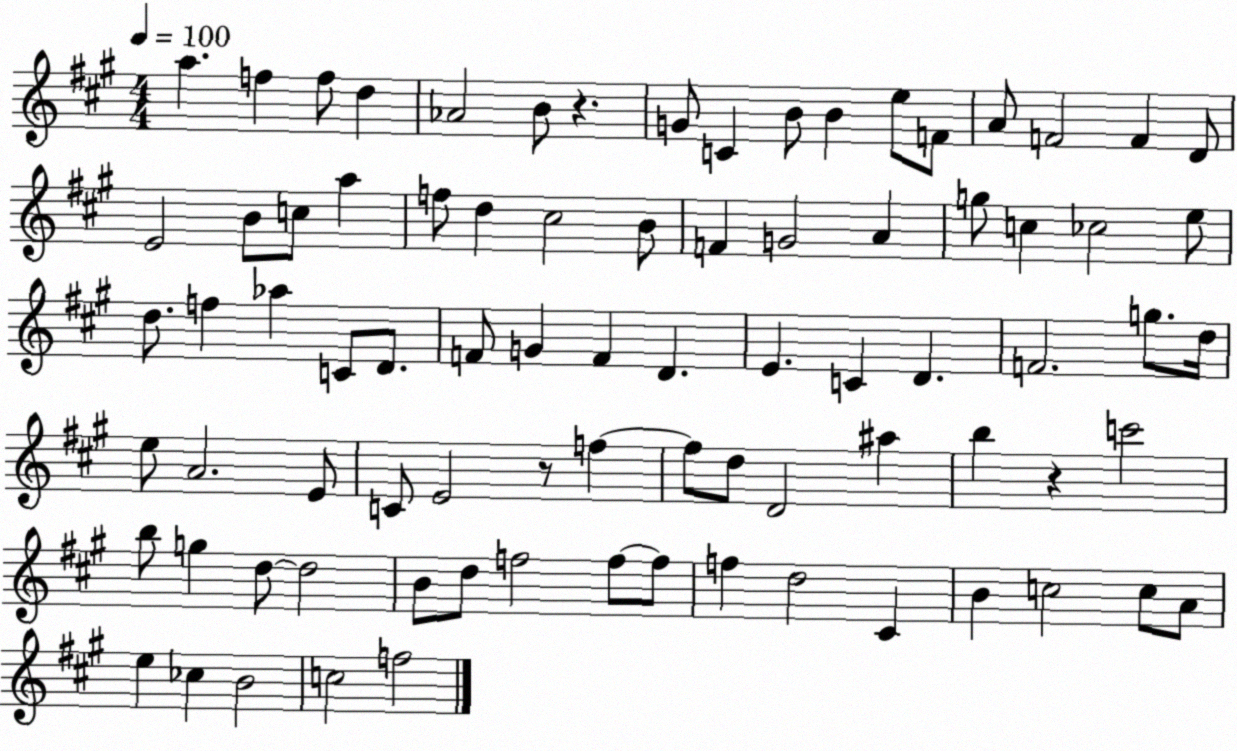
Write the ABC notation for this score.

X:1
T:
M:4/4
L:1/8
Q:1/4=100
K:A
a3 =f2 =f d2 | _A4 B z3 | =G =C2 B B2 e =F | A =F4 =F2 D |
E4 B =c a2 | =f d2 c4 B | =F2 =G4 A2 | =g =c2 _c4 e |
d3/2 =f2 _a2 =C D3/2 | =F =G2 =F2 D3 | E3 =C2 D3 | =F6 =g3/2 d/2 |
e A6 E | =C E4 z =f2- | =f d D4 ^a2 | b2 z2 =c'4 |
b =g2 d- d4 | B d =f4 =f- =f | =f2 d4 C2 | B2 =c4 =c A |
e2 _c2 B4 | =c4 =f4 |]